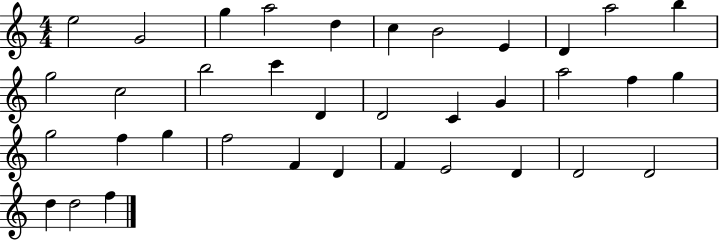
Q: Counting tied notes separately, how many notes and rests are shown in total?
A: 36